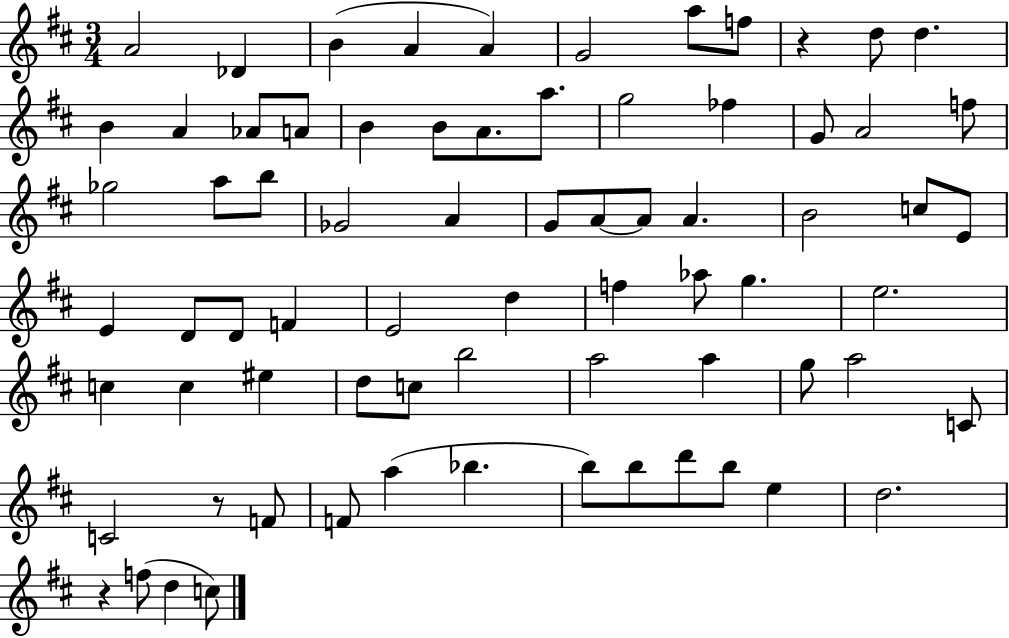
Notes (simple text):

A4/h Db4/q B4/q A4/q A4/q G4/h A5/e F5/e R/q D5/e D5/q. B4/q A4/q Ab4/e A4/e B4/q B4/e A4/e. A5/e. G5/h Fb5/q G4/e A4/h F5/e Gb5/h A5/e B5/e Gb4/h A4/q G4/e A4/e A4/e A4/q. B4/h C5/e E4/e E4/q D4/e D4/e F4/q E4/h D5/q F5/q Ab5/e G5/q. E5/h. C5/q C5/q E#5/q D5/e C5/e B5/h A5/h A5/q G5/e A5/h C4/e C4/h R/e F4/e F4/e A5/q Bb5/q. B5/e B5/e D6/e B5/e E5/q D5/h. R/q F5/e D5/q C5/e